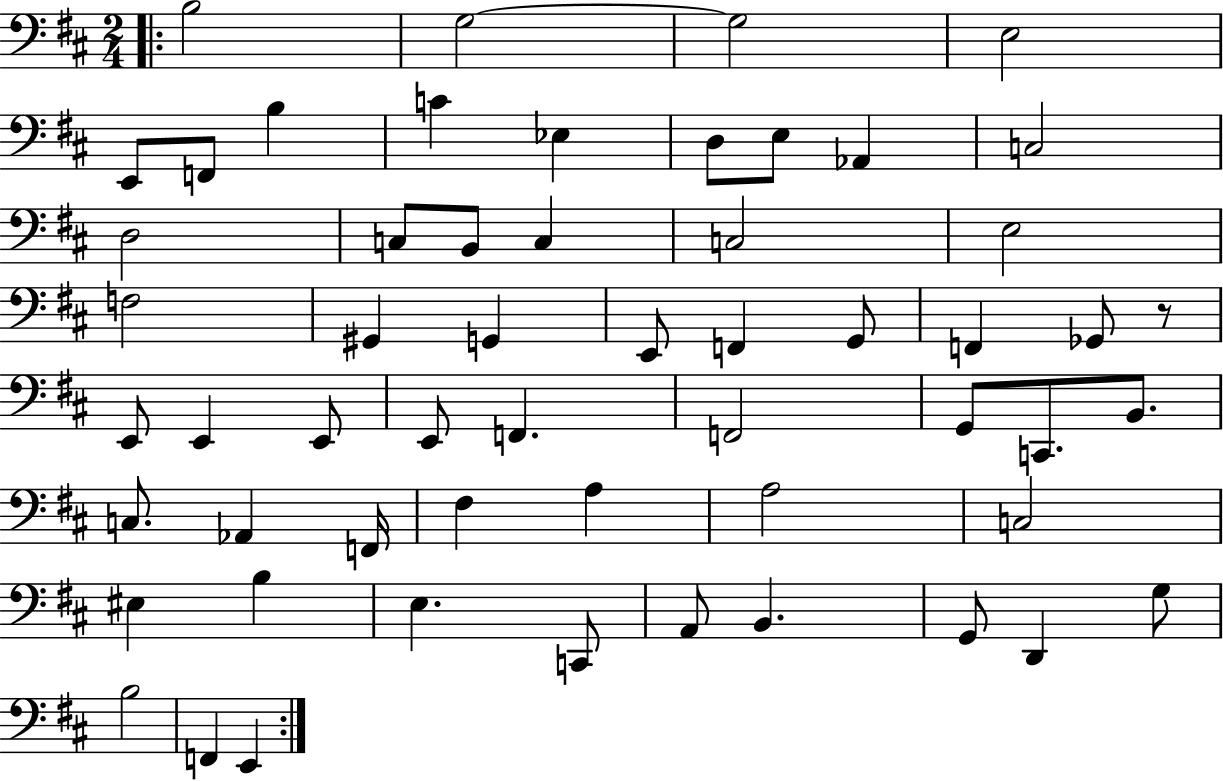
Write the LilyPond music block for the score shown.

{
  \clef bass
  \numericTimeSignature
  \time 2/4
  \key d \major
  \repeat volta 2 { \bar ".|:" b2 | g2~ | g2 | e2 | \break e,8 f,8 b4 | c'4 ees4 | d8 e8 aes,4 | c2 | \break d2 | c8 b,8 c4 | c2 | e2 | \break f2 | gis,4 g,4 | e,8 f,4 g,8 | f,4 ges,8 r8 | \break e,8 e,4 e,8 | e,8 f,4. | f,2 | g,8 c,8. b,8. | \break c8. aes,4 f,16 | fis4 a4 | a2 | c2 | \break eis4 b4 | e4. c,8 | a,8 b,4. | g,8 d,4 g8 | \break b2 | f,4 e,4 | }
}